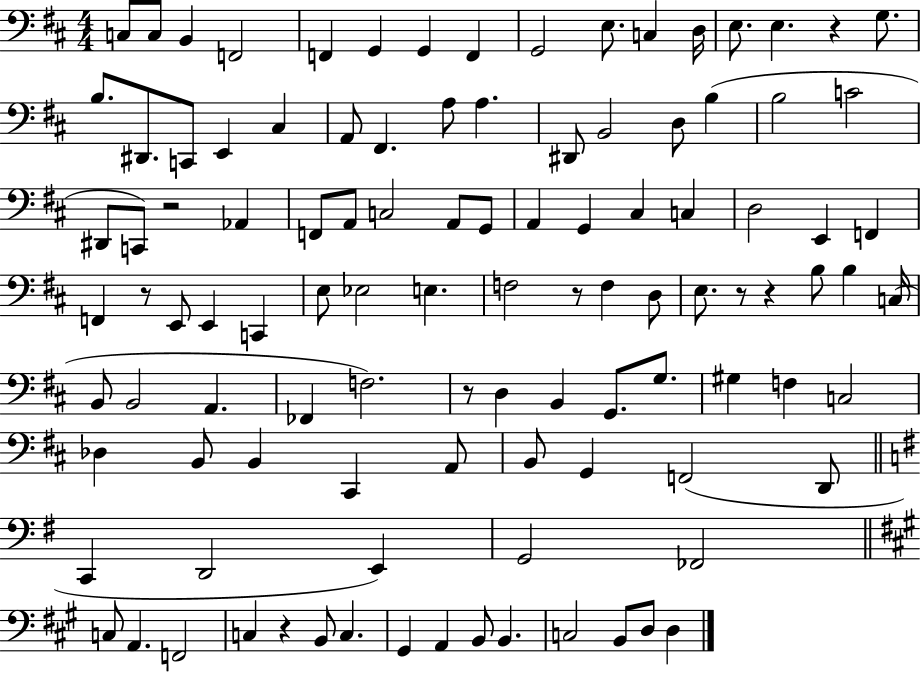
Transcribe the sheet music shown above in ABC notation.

X:1
T:
M:4/4
L:1/8
K:D clef=bass
=C, =C, B,,2 =F,,4 | =F,,2 G,,2 G,,2 =F,,2 | G,,4 E,3/2 =C,2 D,/2 | E,3/2 E,3 z2 G,3/2 |
B,3/2 ^D,,3/2 =C,, E,,2 ^C,2 | A,, F,,3 A, A,3 | ^D,, B,,4 =D, (B,2 | B,4 =C4 |
^D,, =C,,) z4 _A,,2 | =F,, A,, =C,4 A,, G,, | A,,2 G,,2 C,2 =C,2 | D,4 E,,2 =F,,2 |
=F,,2 z E,, E,,2 =C,,2 | E, _E,4 =E,3 | =F,4 z =F,2 D, | E,3/2 z z2 B, B,2 (=C,/2 |
B,, B,,4 A,,3 | _F,,2 =F,6) | z D,2 B,,2 G,,3/2 G,3/2 | ^G,2 =F,2 =C,4 |
_D,2 B,, B,,2 C,,2 A,, | B,, G,,2 (=F,,4 D,, ||
K:Em clef=bass
C,,2 D,,4 E,,2) | G,,4 _F,,4 ||
K:A clef=bass
=C, A,,3 =F,,4 | =C,2 z2 B,, =C,3 | G,,2 A,,2 B,, B,,3 | =C,4 B,, D, D,2 |]